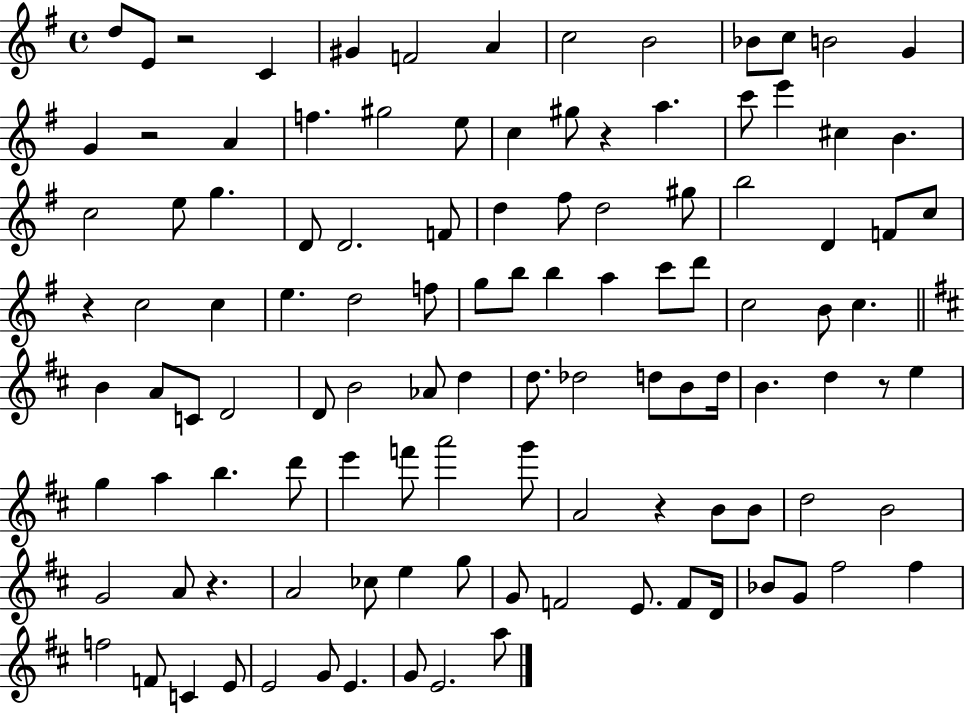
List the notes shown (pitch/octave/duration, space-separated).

D5/e E4/e R/h C4/q G#4/q F4/h A4/q C5/h B4/h Bb4/e C5/e B4/h G4/q G4/q R/h A4/q F5/q. G#5/h E5/e C5/q G#5/e R/q A5/q. C6/e E6/q C#5/q B4/q. C5/h E5/e G5/q. D4/e D4/h. F4/e D5/q F#5/e D5/h G#5/e B5/h D4/q F4/e C5/e R/q C5/h C5/q E5/q. D5/h F5/e G5/e B5/e B5/q A5/q C6/e D6/e C5/h B4/e C5/q. B4/q A4/e C4/e D4/h D4/e B4/h Ab4/e D5/q D5/e. Db5/h D5/e B4/e D5/s B4/q. D5/q R/e E5/q G5/q A5/q B5/q. D6/e E6/q F6/e A6/h G6/e A4/h R/q B4/e B4/e D5/h B4/h G4/h A4/e R/q. A4/h Cb5/e E5/q G5/e G4/e F4/h E4/e. F4/e D4/s Bb4/e G4/e F#5/h F#5/q F5/h F4/e C4/q E4/e E4/h G4/e E4/q. G4/e E4/h. A5/e